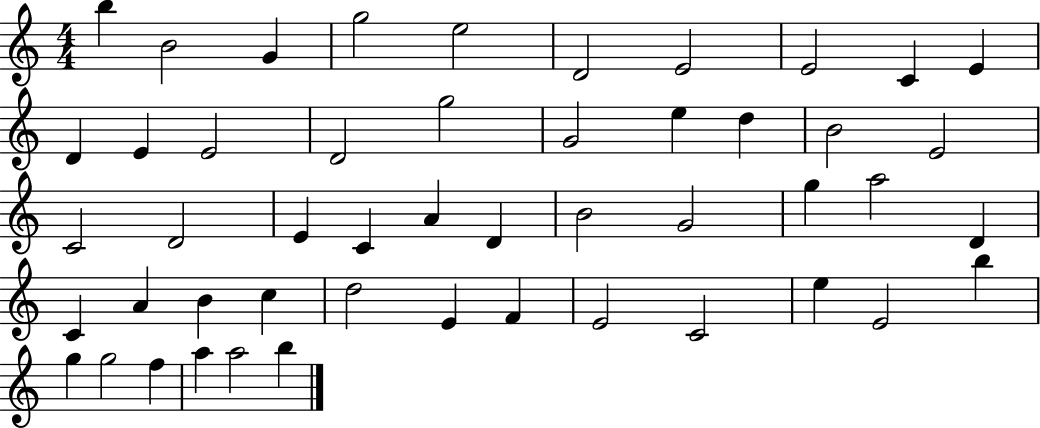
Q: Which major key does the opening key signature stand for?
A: C major